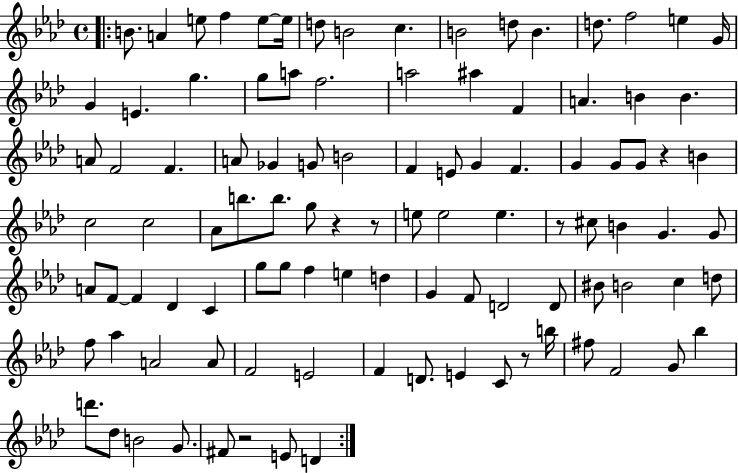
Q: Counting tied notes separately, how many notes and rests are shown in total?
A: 102